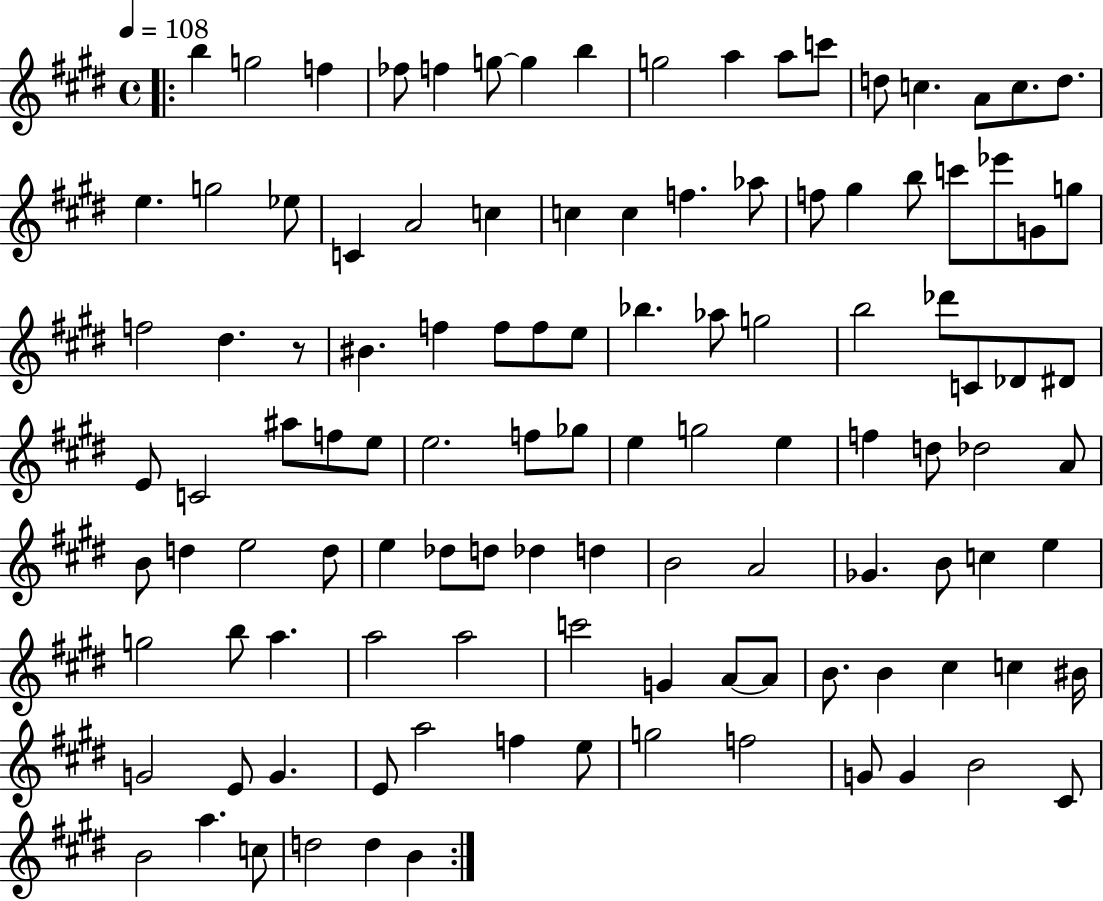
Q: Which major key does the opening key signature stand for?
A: E major